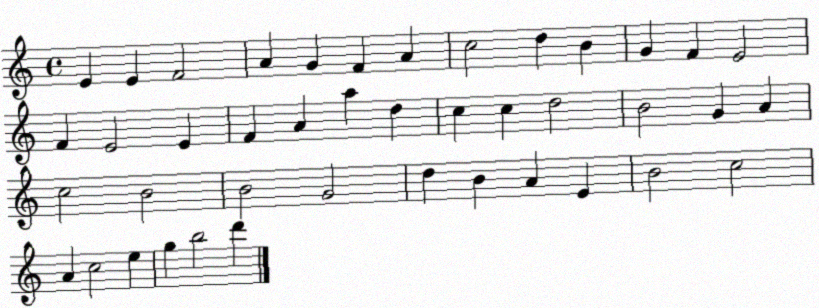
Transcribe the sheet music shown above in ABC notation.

X:1
T:
M:C
L:1/8
K:C
E2 E2 F4 | A2 G2 F2 A2 | c4 d2 B2 | G2 F2 E4 |
F2 E4 E2 | F2 A2 a2 d2 | c2 c2 d4 | B4 G2 A2 |
c4 B4 | B4 G4 | d2 B2 A2 E2 | B4 c4 |
A2 c4 e2 | g2 b4 d'2 |]